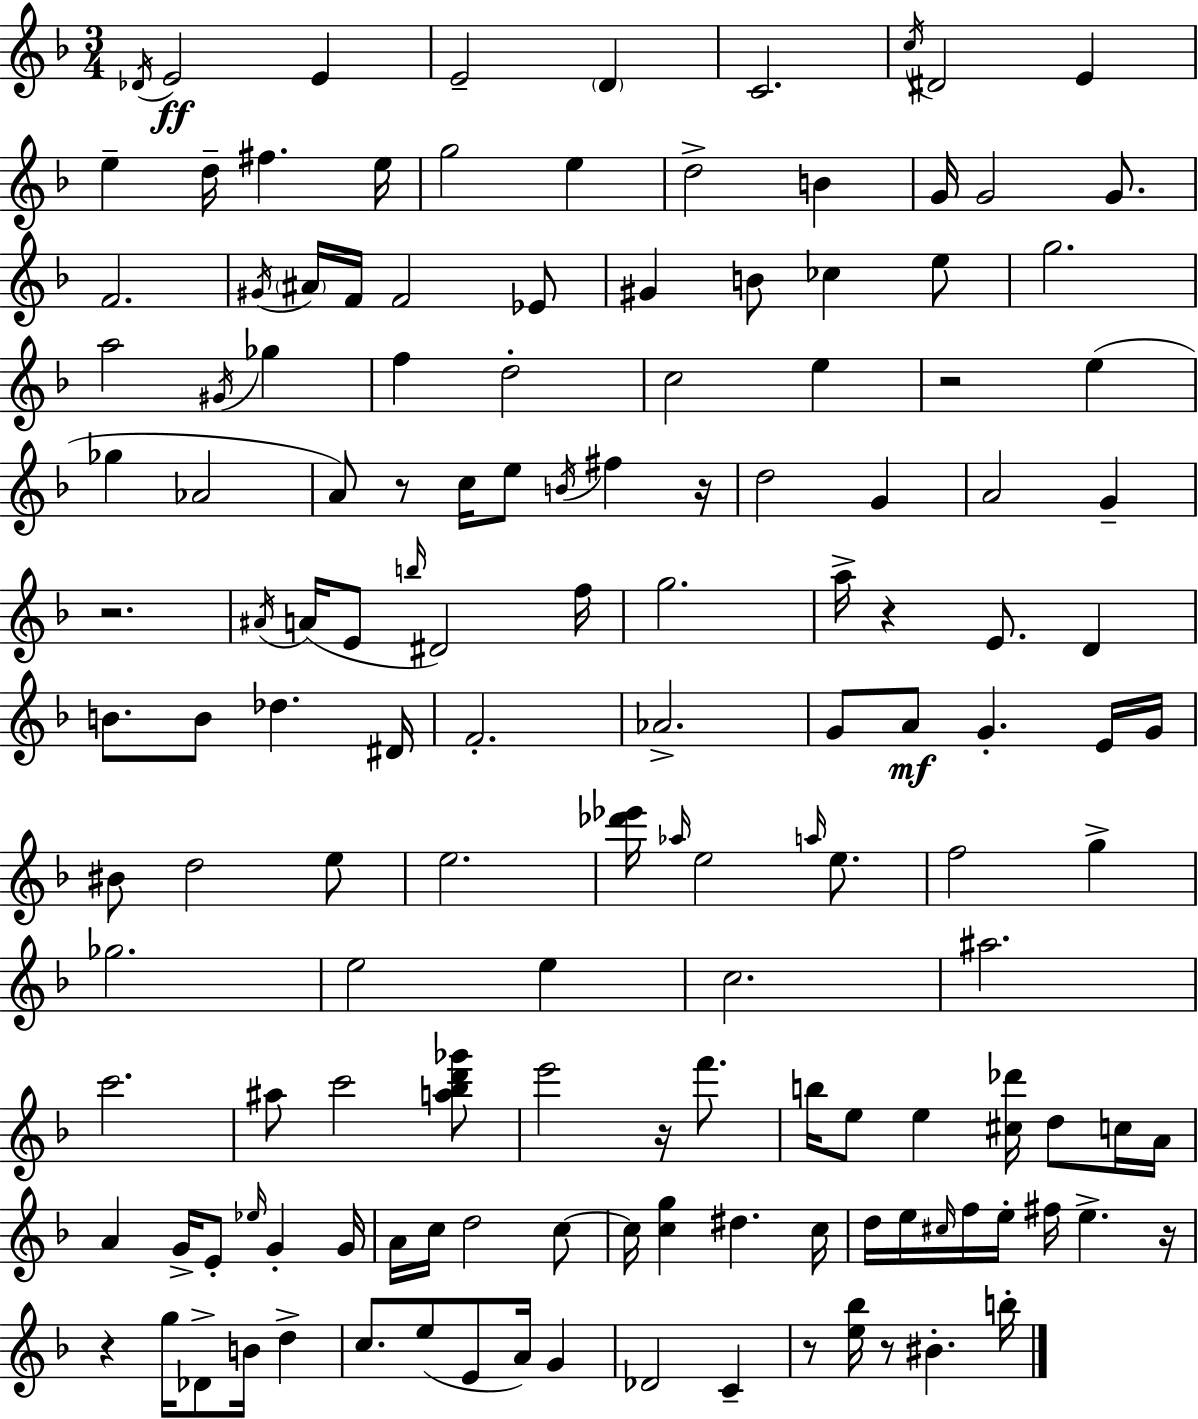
X:1
T:
M:3/4
L:1/8
K:Dm
{/_D/2} !ff!E4 E2 | !tenuto!E4 D2 | C6 | {/c/2} ^D4 E2 |
!tenuto!e2 !tenuto!d/2 ^f3 e/2 | g4 e2 | !accent!d4 =B2 | G/2 G4 G3/2 |
F6 | {/^G/2} ^A/2 F/2 F4 _E | ^G2 =B _c2 e | g6 |
a4 {/^G/2} _g2 | f2 .d4 | c4 e2 | z4 (e2 |
_g2 _A4 | A) z c/2 e {/=B/2} ^f2 z/2 | d4 G2 | A4 !tenuto!G2 |
z6 | {/^A/2} (=A/2 E {=b/2} ^D4) f/2 | g6 | !accent!a/2 z2 E3/2 D2 |
=B3/2 =B _d3 ^D/2 | .F6 | !accent!_A6 | G !mf!A .G3 E/2 G/2 |
^B d4 e | e6 | [_d'_e']/2 {_a/2} =e4 {=a/2} =e3/2 | f4 !accent!g2 |
_g6 | e4 e2 | c6 | ^a6 |
c'6 | ^a c'4 [=abd'_g'] | e'4 z/2 f'3/2 | =b/2 e e2 [^c_d']/2 =d =c/2 A/2 |
A2 !accent!G/2 .E {_e/2} .G2 G/2 | A/2 c/2 d4 c- | c/2 [cg]2 ^d3 c/2 | d/2 e/2 {^c/2} f/2 .e/2 ^f/2 !accent!e3 z/2 |
z2 g/2 !accent!_D =B/2 !accent!=d2 | c3/2 (e E A/2) G2 | _D4 !tenuto!C2 | z [eb]/2 z .^B3 .=b/2 |]